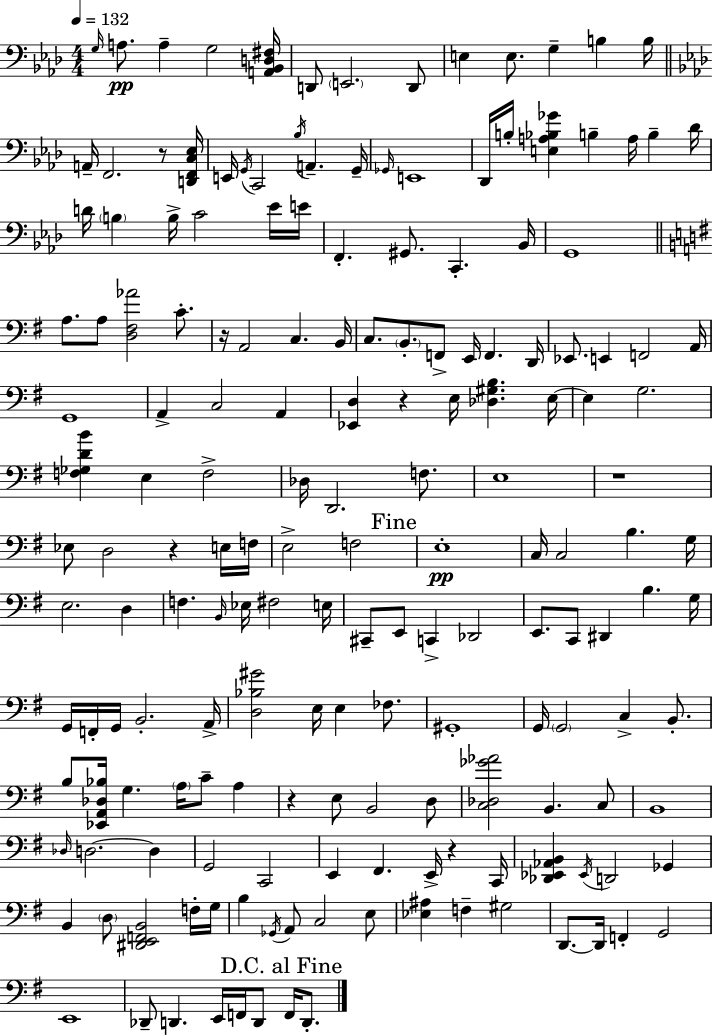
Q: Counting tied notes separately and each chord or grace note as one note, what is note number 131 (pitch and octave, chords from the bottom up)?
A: Db3